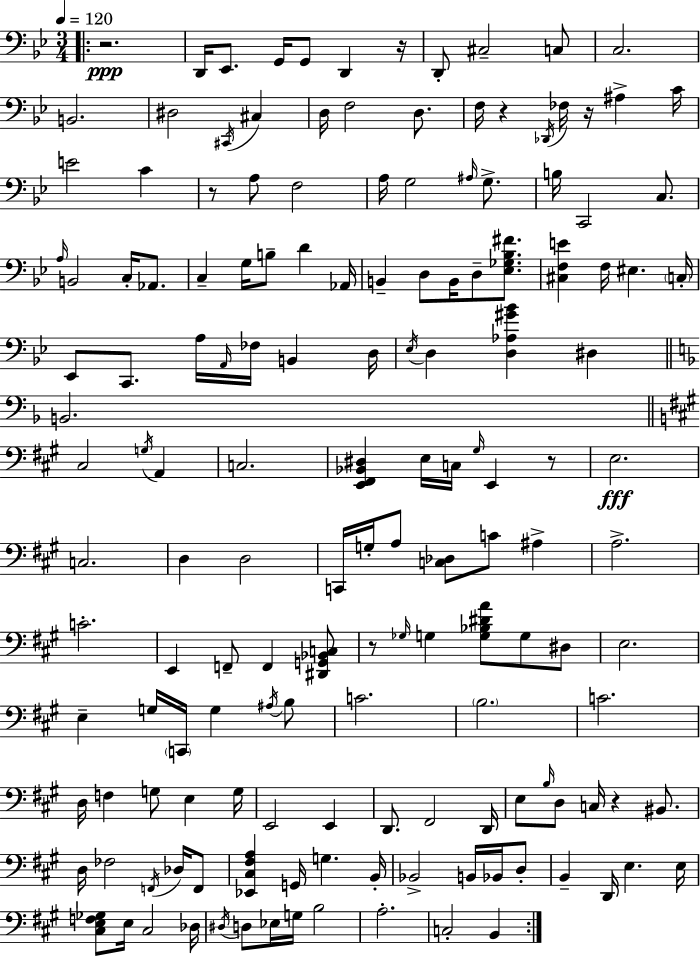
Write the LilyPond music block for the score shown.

{
  \clef bass
  \numericTimeSignature
  \time 3/4
  \key bes \major
  \tempo 4 = 120
  \repeat volta 2 { \bar ".|:" r2.\ppp | d,16 ees,8. g,16 g,8 d,4 r16 | d,8-. cis2-- c8 | c2. | \break b,2. | dis2 \acciaccatura { cis,16 } cis4 | d16 f2 d8. | f16 r4 \acciaccatura { des,16 } fes16 r16 ais4-> c'16 | \break e'2 c'4 | r8 a8 f2 | a16 g2 \grace { ais16 } g8.-> | b16 c,2 c8. | \break \grace { a16 } b,2 c16-. aes,8. | c4-- g16 b8-- d'4 aes,16 | b,4-- d8 b,16 d8-- <ees ges bes fis'>8. | <cis f e'>4 f16 eis4. \parenthesize c16-. | \break ees,8 c,8. a16 \grace { a,16 } fes16 b,4 d16 | \acciaccatura { ees16 } d4 <d aes gis' bes'>4 dis4 | \bar "||" \break \key f \major b,2. | \bar "||" \break \key a \major cis2 \acciaccatura { g16 } a,4 | c2. | <e, fis, bes, dis>4 e16 c16 \grace { gis16 } e,4 r8 | e2.\fff | \break c2. | d4 d2 | c,16 g16-. a8 <c des>8 c'8 ais4-> | a2.-> | \break c'2.-. | e,4 f,8-- f,4 <dis, g, bes, c>8 | r8 \grace { ges16 } g4 <g bes dis' a'>8 g8 dis8 | e2. | \break e4-- g16 \parenthesize c,16 g4 \acciaccatura { ais16 } b8 | c'2. | \parenthesize b2. | c'2. | \break d16 f4 g8 e4 g16 | e,2 e,4 | d,8. fis,2 d,16 | e8 \grace { b16 } d8 c16 r4 bis,8. | \break d16 fes2 \acciaccatura { f,16 } des16 f,8 | <ees, cis fis a>4 g,16 g4. b,16-. | bes,2-> b,16 bes,16 d8-. | b,4-- d,16 e4. e16 | \break <cis e f ges>8 e16 cis2 des16 | \acciaccatura { dis16 } d8 ees16 g16 b2 | a2.-. | c2-. b,4 | \break }
}